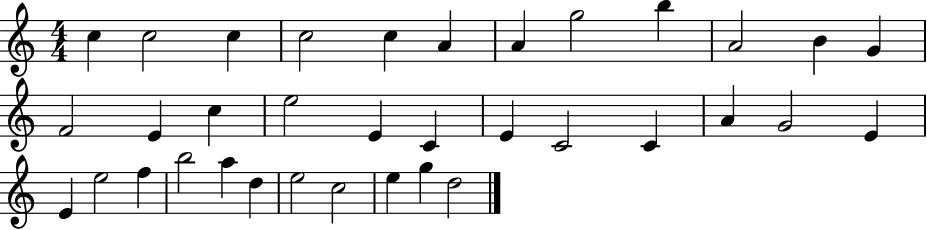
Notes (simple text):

C5/q C5/h C5/q C5/h C5/q A4/q A4/q G5/h B5/q A4/h B4/q G4/q F4/h E4/q C5/q E5/h E4/q C4/q E4/q C4/h C4/q A4/q G4/h E4/q E4/q E5/h F5/q B5/h A5/q D5/q E5/h C5/h E5/q G5/q D5/h